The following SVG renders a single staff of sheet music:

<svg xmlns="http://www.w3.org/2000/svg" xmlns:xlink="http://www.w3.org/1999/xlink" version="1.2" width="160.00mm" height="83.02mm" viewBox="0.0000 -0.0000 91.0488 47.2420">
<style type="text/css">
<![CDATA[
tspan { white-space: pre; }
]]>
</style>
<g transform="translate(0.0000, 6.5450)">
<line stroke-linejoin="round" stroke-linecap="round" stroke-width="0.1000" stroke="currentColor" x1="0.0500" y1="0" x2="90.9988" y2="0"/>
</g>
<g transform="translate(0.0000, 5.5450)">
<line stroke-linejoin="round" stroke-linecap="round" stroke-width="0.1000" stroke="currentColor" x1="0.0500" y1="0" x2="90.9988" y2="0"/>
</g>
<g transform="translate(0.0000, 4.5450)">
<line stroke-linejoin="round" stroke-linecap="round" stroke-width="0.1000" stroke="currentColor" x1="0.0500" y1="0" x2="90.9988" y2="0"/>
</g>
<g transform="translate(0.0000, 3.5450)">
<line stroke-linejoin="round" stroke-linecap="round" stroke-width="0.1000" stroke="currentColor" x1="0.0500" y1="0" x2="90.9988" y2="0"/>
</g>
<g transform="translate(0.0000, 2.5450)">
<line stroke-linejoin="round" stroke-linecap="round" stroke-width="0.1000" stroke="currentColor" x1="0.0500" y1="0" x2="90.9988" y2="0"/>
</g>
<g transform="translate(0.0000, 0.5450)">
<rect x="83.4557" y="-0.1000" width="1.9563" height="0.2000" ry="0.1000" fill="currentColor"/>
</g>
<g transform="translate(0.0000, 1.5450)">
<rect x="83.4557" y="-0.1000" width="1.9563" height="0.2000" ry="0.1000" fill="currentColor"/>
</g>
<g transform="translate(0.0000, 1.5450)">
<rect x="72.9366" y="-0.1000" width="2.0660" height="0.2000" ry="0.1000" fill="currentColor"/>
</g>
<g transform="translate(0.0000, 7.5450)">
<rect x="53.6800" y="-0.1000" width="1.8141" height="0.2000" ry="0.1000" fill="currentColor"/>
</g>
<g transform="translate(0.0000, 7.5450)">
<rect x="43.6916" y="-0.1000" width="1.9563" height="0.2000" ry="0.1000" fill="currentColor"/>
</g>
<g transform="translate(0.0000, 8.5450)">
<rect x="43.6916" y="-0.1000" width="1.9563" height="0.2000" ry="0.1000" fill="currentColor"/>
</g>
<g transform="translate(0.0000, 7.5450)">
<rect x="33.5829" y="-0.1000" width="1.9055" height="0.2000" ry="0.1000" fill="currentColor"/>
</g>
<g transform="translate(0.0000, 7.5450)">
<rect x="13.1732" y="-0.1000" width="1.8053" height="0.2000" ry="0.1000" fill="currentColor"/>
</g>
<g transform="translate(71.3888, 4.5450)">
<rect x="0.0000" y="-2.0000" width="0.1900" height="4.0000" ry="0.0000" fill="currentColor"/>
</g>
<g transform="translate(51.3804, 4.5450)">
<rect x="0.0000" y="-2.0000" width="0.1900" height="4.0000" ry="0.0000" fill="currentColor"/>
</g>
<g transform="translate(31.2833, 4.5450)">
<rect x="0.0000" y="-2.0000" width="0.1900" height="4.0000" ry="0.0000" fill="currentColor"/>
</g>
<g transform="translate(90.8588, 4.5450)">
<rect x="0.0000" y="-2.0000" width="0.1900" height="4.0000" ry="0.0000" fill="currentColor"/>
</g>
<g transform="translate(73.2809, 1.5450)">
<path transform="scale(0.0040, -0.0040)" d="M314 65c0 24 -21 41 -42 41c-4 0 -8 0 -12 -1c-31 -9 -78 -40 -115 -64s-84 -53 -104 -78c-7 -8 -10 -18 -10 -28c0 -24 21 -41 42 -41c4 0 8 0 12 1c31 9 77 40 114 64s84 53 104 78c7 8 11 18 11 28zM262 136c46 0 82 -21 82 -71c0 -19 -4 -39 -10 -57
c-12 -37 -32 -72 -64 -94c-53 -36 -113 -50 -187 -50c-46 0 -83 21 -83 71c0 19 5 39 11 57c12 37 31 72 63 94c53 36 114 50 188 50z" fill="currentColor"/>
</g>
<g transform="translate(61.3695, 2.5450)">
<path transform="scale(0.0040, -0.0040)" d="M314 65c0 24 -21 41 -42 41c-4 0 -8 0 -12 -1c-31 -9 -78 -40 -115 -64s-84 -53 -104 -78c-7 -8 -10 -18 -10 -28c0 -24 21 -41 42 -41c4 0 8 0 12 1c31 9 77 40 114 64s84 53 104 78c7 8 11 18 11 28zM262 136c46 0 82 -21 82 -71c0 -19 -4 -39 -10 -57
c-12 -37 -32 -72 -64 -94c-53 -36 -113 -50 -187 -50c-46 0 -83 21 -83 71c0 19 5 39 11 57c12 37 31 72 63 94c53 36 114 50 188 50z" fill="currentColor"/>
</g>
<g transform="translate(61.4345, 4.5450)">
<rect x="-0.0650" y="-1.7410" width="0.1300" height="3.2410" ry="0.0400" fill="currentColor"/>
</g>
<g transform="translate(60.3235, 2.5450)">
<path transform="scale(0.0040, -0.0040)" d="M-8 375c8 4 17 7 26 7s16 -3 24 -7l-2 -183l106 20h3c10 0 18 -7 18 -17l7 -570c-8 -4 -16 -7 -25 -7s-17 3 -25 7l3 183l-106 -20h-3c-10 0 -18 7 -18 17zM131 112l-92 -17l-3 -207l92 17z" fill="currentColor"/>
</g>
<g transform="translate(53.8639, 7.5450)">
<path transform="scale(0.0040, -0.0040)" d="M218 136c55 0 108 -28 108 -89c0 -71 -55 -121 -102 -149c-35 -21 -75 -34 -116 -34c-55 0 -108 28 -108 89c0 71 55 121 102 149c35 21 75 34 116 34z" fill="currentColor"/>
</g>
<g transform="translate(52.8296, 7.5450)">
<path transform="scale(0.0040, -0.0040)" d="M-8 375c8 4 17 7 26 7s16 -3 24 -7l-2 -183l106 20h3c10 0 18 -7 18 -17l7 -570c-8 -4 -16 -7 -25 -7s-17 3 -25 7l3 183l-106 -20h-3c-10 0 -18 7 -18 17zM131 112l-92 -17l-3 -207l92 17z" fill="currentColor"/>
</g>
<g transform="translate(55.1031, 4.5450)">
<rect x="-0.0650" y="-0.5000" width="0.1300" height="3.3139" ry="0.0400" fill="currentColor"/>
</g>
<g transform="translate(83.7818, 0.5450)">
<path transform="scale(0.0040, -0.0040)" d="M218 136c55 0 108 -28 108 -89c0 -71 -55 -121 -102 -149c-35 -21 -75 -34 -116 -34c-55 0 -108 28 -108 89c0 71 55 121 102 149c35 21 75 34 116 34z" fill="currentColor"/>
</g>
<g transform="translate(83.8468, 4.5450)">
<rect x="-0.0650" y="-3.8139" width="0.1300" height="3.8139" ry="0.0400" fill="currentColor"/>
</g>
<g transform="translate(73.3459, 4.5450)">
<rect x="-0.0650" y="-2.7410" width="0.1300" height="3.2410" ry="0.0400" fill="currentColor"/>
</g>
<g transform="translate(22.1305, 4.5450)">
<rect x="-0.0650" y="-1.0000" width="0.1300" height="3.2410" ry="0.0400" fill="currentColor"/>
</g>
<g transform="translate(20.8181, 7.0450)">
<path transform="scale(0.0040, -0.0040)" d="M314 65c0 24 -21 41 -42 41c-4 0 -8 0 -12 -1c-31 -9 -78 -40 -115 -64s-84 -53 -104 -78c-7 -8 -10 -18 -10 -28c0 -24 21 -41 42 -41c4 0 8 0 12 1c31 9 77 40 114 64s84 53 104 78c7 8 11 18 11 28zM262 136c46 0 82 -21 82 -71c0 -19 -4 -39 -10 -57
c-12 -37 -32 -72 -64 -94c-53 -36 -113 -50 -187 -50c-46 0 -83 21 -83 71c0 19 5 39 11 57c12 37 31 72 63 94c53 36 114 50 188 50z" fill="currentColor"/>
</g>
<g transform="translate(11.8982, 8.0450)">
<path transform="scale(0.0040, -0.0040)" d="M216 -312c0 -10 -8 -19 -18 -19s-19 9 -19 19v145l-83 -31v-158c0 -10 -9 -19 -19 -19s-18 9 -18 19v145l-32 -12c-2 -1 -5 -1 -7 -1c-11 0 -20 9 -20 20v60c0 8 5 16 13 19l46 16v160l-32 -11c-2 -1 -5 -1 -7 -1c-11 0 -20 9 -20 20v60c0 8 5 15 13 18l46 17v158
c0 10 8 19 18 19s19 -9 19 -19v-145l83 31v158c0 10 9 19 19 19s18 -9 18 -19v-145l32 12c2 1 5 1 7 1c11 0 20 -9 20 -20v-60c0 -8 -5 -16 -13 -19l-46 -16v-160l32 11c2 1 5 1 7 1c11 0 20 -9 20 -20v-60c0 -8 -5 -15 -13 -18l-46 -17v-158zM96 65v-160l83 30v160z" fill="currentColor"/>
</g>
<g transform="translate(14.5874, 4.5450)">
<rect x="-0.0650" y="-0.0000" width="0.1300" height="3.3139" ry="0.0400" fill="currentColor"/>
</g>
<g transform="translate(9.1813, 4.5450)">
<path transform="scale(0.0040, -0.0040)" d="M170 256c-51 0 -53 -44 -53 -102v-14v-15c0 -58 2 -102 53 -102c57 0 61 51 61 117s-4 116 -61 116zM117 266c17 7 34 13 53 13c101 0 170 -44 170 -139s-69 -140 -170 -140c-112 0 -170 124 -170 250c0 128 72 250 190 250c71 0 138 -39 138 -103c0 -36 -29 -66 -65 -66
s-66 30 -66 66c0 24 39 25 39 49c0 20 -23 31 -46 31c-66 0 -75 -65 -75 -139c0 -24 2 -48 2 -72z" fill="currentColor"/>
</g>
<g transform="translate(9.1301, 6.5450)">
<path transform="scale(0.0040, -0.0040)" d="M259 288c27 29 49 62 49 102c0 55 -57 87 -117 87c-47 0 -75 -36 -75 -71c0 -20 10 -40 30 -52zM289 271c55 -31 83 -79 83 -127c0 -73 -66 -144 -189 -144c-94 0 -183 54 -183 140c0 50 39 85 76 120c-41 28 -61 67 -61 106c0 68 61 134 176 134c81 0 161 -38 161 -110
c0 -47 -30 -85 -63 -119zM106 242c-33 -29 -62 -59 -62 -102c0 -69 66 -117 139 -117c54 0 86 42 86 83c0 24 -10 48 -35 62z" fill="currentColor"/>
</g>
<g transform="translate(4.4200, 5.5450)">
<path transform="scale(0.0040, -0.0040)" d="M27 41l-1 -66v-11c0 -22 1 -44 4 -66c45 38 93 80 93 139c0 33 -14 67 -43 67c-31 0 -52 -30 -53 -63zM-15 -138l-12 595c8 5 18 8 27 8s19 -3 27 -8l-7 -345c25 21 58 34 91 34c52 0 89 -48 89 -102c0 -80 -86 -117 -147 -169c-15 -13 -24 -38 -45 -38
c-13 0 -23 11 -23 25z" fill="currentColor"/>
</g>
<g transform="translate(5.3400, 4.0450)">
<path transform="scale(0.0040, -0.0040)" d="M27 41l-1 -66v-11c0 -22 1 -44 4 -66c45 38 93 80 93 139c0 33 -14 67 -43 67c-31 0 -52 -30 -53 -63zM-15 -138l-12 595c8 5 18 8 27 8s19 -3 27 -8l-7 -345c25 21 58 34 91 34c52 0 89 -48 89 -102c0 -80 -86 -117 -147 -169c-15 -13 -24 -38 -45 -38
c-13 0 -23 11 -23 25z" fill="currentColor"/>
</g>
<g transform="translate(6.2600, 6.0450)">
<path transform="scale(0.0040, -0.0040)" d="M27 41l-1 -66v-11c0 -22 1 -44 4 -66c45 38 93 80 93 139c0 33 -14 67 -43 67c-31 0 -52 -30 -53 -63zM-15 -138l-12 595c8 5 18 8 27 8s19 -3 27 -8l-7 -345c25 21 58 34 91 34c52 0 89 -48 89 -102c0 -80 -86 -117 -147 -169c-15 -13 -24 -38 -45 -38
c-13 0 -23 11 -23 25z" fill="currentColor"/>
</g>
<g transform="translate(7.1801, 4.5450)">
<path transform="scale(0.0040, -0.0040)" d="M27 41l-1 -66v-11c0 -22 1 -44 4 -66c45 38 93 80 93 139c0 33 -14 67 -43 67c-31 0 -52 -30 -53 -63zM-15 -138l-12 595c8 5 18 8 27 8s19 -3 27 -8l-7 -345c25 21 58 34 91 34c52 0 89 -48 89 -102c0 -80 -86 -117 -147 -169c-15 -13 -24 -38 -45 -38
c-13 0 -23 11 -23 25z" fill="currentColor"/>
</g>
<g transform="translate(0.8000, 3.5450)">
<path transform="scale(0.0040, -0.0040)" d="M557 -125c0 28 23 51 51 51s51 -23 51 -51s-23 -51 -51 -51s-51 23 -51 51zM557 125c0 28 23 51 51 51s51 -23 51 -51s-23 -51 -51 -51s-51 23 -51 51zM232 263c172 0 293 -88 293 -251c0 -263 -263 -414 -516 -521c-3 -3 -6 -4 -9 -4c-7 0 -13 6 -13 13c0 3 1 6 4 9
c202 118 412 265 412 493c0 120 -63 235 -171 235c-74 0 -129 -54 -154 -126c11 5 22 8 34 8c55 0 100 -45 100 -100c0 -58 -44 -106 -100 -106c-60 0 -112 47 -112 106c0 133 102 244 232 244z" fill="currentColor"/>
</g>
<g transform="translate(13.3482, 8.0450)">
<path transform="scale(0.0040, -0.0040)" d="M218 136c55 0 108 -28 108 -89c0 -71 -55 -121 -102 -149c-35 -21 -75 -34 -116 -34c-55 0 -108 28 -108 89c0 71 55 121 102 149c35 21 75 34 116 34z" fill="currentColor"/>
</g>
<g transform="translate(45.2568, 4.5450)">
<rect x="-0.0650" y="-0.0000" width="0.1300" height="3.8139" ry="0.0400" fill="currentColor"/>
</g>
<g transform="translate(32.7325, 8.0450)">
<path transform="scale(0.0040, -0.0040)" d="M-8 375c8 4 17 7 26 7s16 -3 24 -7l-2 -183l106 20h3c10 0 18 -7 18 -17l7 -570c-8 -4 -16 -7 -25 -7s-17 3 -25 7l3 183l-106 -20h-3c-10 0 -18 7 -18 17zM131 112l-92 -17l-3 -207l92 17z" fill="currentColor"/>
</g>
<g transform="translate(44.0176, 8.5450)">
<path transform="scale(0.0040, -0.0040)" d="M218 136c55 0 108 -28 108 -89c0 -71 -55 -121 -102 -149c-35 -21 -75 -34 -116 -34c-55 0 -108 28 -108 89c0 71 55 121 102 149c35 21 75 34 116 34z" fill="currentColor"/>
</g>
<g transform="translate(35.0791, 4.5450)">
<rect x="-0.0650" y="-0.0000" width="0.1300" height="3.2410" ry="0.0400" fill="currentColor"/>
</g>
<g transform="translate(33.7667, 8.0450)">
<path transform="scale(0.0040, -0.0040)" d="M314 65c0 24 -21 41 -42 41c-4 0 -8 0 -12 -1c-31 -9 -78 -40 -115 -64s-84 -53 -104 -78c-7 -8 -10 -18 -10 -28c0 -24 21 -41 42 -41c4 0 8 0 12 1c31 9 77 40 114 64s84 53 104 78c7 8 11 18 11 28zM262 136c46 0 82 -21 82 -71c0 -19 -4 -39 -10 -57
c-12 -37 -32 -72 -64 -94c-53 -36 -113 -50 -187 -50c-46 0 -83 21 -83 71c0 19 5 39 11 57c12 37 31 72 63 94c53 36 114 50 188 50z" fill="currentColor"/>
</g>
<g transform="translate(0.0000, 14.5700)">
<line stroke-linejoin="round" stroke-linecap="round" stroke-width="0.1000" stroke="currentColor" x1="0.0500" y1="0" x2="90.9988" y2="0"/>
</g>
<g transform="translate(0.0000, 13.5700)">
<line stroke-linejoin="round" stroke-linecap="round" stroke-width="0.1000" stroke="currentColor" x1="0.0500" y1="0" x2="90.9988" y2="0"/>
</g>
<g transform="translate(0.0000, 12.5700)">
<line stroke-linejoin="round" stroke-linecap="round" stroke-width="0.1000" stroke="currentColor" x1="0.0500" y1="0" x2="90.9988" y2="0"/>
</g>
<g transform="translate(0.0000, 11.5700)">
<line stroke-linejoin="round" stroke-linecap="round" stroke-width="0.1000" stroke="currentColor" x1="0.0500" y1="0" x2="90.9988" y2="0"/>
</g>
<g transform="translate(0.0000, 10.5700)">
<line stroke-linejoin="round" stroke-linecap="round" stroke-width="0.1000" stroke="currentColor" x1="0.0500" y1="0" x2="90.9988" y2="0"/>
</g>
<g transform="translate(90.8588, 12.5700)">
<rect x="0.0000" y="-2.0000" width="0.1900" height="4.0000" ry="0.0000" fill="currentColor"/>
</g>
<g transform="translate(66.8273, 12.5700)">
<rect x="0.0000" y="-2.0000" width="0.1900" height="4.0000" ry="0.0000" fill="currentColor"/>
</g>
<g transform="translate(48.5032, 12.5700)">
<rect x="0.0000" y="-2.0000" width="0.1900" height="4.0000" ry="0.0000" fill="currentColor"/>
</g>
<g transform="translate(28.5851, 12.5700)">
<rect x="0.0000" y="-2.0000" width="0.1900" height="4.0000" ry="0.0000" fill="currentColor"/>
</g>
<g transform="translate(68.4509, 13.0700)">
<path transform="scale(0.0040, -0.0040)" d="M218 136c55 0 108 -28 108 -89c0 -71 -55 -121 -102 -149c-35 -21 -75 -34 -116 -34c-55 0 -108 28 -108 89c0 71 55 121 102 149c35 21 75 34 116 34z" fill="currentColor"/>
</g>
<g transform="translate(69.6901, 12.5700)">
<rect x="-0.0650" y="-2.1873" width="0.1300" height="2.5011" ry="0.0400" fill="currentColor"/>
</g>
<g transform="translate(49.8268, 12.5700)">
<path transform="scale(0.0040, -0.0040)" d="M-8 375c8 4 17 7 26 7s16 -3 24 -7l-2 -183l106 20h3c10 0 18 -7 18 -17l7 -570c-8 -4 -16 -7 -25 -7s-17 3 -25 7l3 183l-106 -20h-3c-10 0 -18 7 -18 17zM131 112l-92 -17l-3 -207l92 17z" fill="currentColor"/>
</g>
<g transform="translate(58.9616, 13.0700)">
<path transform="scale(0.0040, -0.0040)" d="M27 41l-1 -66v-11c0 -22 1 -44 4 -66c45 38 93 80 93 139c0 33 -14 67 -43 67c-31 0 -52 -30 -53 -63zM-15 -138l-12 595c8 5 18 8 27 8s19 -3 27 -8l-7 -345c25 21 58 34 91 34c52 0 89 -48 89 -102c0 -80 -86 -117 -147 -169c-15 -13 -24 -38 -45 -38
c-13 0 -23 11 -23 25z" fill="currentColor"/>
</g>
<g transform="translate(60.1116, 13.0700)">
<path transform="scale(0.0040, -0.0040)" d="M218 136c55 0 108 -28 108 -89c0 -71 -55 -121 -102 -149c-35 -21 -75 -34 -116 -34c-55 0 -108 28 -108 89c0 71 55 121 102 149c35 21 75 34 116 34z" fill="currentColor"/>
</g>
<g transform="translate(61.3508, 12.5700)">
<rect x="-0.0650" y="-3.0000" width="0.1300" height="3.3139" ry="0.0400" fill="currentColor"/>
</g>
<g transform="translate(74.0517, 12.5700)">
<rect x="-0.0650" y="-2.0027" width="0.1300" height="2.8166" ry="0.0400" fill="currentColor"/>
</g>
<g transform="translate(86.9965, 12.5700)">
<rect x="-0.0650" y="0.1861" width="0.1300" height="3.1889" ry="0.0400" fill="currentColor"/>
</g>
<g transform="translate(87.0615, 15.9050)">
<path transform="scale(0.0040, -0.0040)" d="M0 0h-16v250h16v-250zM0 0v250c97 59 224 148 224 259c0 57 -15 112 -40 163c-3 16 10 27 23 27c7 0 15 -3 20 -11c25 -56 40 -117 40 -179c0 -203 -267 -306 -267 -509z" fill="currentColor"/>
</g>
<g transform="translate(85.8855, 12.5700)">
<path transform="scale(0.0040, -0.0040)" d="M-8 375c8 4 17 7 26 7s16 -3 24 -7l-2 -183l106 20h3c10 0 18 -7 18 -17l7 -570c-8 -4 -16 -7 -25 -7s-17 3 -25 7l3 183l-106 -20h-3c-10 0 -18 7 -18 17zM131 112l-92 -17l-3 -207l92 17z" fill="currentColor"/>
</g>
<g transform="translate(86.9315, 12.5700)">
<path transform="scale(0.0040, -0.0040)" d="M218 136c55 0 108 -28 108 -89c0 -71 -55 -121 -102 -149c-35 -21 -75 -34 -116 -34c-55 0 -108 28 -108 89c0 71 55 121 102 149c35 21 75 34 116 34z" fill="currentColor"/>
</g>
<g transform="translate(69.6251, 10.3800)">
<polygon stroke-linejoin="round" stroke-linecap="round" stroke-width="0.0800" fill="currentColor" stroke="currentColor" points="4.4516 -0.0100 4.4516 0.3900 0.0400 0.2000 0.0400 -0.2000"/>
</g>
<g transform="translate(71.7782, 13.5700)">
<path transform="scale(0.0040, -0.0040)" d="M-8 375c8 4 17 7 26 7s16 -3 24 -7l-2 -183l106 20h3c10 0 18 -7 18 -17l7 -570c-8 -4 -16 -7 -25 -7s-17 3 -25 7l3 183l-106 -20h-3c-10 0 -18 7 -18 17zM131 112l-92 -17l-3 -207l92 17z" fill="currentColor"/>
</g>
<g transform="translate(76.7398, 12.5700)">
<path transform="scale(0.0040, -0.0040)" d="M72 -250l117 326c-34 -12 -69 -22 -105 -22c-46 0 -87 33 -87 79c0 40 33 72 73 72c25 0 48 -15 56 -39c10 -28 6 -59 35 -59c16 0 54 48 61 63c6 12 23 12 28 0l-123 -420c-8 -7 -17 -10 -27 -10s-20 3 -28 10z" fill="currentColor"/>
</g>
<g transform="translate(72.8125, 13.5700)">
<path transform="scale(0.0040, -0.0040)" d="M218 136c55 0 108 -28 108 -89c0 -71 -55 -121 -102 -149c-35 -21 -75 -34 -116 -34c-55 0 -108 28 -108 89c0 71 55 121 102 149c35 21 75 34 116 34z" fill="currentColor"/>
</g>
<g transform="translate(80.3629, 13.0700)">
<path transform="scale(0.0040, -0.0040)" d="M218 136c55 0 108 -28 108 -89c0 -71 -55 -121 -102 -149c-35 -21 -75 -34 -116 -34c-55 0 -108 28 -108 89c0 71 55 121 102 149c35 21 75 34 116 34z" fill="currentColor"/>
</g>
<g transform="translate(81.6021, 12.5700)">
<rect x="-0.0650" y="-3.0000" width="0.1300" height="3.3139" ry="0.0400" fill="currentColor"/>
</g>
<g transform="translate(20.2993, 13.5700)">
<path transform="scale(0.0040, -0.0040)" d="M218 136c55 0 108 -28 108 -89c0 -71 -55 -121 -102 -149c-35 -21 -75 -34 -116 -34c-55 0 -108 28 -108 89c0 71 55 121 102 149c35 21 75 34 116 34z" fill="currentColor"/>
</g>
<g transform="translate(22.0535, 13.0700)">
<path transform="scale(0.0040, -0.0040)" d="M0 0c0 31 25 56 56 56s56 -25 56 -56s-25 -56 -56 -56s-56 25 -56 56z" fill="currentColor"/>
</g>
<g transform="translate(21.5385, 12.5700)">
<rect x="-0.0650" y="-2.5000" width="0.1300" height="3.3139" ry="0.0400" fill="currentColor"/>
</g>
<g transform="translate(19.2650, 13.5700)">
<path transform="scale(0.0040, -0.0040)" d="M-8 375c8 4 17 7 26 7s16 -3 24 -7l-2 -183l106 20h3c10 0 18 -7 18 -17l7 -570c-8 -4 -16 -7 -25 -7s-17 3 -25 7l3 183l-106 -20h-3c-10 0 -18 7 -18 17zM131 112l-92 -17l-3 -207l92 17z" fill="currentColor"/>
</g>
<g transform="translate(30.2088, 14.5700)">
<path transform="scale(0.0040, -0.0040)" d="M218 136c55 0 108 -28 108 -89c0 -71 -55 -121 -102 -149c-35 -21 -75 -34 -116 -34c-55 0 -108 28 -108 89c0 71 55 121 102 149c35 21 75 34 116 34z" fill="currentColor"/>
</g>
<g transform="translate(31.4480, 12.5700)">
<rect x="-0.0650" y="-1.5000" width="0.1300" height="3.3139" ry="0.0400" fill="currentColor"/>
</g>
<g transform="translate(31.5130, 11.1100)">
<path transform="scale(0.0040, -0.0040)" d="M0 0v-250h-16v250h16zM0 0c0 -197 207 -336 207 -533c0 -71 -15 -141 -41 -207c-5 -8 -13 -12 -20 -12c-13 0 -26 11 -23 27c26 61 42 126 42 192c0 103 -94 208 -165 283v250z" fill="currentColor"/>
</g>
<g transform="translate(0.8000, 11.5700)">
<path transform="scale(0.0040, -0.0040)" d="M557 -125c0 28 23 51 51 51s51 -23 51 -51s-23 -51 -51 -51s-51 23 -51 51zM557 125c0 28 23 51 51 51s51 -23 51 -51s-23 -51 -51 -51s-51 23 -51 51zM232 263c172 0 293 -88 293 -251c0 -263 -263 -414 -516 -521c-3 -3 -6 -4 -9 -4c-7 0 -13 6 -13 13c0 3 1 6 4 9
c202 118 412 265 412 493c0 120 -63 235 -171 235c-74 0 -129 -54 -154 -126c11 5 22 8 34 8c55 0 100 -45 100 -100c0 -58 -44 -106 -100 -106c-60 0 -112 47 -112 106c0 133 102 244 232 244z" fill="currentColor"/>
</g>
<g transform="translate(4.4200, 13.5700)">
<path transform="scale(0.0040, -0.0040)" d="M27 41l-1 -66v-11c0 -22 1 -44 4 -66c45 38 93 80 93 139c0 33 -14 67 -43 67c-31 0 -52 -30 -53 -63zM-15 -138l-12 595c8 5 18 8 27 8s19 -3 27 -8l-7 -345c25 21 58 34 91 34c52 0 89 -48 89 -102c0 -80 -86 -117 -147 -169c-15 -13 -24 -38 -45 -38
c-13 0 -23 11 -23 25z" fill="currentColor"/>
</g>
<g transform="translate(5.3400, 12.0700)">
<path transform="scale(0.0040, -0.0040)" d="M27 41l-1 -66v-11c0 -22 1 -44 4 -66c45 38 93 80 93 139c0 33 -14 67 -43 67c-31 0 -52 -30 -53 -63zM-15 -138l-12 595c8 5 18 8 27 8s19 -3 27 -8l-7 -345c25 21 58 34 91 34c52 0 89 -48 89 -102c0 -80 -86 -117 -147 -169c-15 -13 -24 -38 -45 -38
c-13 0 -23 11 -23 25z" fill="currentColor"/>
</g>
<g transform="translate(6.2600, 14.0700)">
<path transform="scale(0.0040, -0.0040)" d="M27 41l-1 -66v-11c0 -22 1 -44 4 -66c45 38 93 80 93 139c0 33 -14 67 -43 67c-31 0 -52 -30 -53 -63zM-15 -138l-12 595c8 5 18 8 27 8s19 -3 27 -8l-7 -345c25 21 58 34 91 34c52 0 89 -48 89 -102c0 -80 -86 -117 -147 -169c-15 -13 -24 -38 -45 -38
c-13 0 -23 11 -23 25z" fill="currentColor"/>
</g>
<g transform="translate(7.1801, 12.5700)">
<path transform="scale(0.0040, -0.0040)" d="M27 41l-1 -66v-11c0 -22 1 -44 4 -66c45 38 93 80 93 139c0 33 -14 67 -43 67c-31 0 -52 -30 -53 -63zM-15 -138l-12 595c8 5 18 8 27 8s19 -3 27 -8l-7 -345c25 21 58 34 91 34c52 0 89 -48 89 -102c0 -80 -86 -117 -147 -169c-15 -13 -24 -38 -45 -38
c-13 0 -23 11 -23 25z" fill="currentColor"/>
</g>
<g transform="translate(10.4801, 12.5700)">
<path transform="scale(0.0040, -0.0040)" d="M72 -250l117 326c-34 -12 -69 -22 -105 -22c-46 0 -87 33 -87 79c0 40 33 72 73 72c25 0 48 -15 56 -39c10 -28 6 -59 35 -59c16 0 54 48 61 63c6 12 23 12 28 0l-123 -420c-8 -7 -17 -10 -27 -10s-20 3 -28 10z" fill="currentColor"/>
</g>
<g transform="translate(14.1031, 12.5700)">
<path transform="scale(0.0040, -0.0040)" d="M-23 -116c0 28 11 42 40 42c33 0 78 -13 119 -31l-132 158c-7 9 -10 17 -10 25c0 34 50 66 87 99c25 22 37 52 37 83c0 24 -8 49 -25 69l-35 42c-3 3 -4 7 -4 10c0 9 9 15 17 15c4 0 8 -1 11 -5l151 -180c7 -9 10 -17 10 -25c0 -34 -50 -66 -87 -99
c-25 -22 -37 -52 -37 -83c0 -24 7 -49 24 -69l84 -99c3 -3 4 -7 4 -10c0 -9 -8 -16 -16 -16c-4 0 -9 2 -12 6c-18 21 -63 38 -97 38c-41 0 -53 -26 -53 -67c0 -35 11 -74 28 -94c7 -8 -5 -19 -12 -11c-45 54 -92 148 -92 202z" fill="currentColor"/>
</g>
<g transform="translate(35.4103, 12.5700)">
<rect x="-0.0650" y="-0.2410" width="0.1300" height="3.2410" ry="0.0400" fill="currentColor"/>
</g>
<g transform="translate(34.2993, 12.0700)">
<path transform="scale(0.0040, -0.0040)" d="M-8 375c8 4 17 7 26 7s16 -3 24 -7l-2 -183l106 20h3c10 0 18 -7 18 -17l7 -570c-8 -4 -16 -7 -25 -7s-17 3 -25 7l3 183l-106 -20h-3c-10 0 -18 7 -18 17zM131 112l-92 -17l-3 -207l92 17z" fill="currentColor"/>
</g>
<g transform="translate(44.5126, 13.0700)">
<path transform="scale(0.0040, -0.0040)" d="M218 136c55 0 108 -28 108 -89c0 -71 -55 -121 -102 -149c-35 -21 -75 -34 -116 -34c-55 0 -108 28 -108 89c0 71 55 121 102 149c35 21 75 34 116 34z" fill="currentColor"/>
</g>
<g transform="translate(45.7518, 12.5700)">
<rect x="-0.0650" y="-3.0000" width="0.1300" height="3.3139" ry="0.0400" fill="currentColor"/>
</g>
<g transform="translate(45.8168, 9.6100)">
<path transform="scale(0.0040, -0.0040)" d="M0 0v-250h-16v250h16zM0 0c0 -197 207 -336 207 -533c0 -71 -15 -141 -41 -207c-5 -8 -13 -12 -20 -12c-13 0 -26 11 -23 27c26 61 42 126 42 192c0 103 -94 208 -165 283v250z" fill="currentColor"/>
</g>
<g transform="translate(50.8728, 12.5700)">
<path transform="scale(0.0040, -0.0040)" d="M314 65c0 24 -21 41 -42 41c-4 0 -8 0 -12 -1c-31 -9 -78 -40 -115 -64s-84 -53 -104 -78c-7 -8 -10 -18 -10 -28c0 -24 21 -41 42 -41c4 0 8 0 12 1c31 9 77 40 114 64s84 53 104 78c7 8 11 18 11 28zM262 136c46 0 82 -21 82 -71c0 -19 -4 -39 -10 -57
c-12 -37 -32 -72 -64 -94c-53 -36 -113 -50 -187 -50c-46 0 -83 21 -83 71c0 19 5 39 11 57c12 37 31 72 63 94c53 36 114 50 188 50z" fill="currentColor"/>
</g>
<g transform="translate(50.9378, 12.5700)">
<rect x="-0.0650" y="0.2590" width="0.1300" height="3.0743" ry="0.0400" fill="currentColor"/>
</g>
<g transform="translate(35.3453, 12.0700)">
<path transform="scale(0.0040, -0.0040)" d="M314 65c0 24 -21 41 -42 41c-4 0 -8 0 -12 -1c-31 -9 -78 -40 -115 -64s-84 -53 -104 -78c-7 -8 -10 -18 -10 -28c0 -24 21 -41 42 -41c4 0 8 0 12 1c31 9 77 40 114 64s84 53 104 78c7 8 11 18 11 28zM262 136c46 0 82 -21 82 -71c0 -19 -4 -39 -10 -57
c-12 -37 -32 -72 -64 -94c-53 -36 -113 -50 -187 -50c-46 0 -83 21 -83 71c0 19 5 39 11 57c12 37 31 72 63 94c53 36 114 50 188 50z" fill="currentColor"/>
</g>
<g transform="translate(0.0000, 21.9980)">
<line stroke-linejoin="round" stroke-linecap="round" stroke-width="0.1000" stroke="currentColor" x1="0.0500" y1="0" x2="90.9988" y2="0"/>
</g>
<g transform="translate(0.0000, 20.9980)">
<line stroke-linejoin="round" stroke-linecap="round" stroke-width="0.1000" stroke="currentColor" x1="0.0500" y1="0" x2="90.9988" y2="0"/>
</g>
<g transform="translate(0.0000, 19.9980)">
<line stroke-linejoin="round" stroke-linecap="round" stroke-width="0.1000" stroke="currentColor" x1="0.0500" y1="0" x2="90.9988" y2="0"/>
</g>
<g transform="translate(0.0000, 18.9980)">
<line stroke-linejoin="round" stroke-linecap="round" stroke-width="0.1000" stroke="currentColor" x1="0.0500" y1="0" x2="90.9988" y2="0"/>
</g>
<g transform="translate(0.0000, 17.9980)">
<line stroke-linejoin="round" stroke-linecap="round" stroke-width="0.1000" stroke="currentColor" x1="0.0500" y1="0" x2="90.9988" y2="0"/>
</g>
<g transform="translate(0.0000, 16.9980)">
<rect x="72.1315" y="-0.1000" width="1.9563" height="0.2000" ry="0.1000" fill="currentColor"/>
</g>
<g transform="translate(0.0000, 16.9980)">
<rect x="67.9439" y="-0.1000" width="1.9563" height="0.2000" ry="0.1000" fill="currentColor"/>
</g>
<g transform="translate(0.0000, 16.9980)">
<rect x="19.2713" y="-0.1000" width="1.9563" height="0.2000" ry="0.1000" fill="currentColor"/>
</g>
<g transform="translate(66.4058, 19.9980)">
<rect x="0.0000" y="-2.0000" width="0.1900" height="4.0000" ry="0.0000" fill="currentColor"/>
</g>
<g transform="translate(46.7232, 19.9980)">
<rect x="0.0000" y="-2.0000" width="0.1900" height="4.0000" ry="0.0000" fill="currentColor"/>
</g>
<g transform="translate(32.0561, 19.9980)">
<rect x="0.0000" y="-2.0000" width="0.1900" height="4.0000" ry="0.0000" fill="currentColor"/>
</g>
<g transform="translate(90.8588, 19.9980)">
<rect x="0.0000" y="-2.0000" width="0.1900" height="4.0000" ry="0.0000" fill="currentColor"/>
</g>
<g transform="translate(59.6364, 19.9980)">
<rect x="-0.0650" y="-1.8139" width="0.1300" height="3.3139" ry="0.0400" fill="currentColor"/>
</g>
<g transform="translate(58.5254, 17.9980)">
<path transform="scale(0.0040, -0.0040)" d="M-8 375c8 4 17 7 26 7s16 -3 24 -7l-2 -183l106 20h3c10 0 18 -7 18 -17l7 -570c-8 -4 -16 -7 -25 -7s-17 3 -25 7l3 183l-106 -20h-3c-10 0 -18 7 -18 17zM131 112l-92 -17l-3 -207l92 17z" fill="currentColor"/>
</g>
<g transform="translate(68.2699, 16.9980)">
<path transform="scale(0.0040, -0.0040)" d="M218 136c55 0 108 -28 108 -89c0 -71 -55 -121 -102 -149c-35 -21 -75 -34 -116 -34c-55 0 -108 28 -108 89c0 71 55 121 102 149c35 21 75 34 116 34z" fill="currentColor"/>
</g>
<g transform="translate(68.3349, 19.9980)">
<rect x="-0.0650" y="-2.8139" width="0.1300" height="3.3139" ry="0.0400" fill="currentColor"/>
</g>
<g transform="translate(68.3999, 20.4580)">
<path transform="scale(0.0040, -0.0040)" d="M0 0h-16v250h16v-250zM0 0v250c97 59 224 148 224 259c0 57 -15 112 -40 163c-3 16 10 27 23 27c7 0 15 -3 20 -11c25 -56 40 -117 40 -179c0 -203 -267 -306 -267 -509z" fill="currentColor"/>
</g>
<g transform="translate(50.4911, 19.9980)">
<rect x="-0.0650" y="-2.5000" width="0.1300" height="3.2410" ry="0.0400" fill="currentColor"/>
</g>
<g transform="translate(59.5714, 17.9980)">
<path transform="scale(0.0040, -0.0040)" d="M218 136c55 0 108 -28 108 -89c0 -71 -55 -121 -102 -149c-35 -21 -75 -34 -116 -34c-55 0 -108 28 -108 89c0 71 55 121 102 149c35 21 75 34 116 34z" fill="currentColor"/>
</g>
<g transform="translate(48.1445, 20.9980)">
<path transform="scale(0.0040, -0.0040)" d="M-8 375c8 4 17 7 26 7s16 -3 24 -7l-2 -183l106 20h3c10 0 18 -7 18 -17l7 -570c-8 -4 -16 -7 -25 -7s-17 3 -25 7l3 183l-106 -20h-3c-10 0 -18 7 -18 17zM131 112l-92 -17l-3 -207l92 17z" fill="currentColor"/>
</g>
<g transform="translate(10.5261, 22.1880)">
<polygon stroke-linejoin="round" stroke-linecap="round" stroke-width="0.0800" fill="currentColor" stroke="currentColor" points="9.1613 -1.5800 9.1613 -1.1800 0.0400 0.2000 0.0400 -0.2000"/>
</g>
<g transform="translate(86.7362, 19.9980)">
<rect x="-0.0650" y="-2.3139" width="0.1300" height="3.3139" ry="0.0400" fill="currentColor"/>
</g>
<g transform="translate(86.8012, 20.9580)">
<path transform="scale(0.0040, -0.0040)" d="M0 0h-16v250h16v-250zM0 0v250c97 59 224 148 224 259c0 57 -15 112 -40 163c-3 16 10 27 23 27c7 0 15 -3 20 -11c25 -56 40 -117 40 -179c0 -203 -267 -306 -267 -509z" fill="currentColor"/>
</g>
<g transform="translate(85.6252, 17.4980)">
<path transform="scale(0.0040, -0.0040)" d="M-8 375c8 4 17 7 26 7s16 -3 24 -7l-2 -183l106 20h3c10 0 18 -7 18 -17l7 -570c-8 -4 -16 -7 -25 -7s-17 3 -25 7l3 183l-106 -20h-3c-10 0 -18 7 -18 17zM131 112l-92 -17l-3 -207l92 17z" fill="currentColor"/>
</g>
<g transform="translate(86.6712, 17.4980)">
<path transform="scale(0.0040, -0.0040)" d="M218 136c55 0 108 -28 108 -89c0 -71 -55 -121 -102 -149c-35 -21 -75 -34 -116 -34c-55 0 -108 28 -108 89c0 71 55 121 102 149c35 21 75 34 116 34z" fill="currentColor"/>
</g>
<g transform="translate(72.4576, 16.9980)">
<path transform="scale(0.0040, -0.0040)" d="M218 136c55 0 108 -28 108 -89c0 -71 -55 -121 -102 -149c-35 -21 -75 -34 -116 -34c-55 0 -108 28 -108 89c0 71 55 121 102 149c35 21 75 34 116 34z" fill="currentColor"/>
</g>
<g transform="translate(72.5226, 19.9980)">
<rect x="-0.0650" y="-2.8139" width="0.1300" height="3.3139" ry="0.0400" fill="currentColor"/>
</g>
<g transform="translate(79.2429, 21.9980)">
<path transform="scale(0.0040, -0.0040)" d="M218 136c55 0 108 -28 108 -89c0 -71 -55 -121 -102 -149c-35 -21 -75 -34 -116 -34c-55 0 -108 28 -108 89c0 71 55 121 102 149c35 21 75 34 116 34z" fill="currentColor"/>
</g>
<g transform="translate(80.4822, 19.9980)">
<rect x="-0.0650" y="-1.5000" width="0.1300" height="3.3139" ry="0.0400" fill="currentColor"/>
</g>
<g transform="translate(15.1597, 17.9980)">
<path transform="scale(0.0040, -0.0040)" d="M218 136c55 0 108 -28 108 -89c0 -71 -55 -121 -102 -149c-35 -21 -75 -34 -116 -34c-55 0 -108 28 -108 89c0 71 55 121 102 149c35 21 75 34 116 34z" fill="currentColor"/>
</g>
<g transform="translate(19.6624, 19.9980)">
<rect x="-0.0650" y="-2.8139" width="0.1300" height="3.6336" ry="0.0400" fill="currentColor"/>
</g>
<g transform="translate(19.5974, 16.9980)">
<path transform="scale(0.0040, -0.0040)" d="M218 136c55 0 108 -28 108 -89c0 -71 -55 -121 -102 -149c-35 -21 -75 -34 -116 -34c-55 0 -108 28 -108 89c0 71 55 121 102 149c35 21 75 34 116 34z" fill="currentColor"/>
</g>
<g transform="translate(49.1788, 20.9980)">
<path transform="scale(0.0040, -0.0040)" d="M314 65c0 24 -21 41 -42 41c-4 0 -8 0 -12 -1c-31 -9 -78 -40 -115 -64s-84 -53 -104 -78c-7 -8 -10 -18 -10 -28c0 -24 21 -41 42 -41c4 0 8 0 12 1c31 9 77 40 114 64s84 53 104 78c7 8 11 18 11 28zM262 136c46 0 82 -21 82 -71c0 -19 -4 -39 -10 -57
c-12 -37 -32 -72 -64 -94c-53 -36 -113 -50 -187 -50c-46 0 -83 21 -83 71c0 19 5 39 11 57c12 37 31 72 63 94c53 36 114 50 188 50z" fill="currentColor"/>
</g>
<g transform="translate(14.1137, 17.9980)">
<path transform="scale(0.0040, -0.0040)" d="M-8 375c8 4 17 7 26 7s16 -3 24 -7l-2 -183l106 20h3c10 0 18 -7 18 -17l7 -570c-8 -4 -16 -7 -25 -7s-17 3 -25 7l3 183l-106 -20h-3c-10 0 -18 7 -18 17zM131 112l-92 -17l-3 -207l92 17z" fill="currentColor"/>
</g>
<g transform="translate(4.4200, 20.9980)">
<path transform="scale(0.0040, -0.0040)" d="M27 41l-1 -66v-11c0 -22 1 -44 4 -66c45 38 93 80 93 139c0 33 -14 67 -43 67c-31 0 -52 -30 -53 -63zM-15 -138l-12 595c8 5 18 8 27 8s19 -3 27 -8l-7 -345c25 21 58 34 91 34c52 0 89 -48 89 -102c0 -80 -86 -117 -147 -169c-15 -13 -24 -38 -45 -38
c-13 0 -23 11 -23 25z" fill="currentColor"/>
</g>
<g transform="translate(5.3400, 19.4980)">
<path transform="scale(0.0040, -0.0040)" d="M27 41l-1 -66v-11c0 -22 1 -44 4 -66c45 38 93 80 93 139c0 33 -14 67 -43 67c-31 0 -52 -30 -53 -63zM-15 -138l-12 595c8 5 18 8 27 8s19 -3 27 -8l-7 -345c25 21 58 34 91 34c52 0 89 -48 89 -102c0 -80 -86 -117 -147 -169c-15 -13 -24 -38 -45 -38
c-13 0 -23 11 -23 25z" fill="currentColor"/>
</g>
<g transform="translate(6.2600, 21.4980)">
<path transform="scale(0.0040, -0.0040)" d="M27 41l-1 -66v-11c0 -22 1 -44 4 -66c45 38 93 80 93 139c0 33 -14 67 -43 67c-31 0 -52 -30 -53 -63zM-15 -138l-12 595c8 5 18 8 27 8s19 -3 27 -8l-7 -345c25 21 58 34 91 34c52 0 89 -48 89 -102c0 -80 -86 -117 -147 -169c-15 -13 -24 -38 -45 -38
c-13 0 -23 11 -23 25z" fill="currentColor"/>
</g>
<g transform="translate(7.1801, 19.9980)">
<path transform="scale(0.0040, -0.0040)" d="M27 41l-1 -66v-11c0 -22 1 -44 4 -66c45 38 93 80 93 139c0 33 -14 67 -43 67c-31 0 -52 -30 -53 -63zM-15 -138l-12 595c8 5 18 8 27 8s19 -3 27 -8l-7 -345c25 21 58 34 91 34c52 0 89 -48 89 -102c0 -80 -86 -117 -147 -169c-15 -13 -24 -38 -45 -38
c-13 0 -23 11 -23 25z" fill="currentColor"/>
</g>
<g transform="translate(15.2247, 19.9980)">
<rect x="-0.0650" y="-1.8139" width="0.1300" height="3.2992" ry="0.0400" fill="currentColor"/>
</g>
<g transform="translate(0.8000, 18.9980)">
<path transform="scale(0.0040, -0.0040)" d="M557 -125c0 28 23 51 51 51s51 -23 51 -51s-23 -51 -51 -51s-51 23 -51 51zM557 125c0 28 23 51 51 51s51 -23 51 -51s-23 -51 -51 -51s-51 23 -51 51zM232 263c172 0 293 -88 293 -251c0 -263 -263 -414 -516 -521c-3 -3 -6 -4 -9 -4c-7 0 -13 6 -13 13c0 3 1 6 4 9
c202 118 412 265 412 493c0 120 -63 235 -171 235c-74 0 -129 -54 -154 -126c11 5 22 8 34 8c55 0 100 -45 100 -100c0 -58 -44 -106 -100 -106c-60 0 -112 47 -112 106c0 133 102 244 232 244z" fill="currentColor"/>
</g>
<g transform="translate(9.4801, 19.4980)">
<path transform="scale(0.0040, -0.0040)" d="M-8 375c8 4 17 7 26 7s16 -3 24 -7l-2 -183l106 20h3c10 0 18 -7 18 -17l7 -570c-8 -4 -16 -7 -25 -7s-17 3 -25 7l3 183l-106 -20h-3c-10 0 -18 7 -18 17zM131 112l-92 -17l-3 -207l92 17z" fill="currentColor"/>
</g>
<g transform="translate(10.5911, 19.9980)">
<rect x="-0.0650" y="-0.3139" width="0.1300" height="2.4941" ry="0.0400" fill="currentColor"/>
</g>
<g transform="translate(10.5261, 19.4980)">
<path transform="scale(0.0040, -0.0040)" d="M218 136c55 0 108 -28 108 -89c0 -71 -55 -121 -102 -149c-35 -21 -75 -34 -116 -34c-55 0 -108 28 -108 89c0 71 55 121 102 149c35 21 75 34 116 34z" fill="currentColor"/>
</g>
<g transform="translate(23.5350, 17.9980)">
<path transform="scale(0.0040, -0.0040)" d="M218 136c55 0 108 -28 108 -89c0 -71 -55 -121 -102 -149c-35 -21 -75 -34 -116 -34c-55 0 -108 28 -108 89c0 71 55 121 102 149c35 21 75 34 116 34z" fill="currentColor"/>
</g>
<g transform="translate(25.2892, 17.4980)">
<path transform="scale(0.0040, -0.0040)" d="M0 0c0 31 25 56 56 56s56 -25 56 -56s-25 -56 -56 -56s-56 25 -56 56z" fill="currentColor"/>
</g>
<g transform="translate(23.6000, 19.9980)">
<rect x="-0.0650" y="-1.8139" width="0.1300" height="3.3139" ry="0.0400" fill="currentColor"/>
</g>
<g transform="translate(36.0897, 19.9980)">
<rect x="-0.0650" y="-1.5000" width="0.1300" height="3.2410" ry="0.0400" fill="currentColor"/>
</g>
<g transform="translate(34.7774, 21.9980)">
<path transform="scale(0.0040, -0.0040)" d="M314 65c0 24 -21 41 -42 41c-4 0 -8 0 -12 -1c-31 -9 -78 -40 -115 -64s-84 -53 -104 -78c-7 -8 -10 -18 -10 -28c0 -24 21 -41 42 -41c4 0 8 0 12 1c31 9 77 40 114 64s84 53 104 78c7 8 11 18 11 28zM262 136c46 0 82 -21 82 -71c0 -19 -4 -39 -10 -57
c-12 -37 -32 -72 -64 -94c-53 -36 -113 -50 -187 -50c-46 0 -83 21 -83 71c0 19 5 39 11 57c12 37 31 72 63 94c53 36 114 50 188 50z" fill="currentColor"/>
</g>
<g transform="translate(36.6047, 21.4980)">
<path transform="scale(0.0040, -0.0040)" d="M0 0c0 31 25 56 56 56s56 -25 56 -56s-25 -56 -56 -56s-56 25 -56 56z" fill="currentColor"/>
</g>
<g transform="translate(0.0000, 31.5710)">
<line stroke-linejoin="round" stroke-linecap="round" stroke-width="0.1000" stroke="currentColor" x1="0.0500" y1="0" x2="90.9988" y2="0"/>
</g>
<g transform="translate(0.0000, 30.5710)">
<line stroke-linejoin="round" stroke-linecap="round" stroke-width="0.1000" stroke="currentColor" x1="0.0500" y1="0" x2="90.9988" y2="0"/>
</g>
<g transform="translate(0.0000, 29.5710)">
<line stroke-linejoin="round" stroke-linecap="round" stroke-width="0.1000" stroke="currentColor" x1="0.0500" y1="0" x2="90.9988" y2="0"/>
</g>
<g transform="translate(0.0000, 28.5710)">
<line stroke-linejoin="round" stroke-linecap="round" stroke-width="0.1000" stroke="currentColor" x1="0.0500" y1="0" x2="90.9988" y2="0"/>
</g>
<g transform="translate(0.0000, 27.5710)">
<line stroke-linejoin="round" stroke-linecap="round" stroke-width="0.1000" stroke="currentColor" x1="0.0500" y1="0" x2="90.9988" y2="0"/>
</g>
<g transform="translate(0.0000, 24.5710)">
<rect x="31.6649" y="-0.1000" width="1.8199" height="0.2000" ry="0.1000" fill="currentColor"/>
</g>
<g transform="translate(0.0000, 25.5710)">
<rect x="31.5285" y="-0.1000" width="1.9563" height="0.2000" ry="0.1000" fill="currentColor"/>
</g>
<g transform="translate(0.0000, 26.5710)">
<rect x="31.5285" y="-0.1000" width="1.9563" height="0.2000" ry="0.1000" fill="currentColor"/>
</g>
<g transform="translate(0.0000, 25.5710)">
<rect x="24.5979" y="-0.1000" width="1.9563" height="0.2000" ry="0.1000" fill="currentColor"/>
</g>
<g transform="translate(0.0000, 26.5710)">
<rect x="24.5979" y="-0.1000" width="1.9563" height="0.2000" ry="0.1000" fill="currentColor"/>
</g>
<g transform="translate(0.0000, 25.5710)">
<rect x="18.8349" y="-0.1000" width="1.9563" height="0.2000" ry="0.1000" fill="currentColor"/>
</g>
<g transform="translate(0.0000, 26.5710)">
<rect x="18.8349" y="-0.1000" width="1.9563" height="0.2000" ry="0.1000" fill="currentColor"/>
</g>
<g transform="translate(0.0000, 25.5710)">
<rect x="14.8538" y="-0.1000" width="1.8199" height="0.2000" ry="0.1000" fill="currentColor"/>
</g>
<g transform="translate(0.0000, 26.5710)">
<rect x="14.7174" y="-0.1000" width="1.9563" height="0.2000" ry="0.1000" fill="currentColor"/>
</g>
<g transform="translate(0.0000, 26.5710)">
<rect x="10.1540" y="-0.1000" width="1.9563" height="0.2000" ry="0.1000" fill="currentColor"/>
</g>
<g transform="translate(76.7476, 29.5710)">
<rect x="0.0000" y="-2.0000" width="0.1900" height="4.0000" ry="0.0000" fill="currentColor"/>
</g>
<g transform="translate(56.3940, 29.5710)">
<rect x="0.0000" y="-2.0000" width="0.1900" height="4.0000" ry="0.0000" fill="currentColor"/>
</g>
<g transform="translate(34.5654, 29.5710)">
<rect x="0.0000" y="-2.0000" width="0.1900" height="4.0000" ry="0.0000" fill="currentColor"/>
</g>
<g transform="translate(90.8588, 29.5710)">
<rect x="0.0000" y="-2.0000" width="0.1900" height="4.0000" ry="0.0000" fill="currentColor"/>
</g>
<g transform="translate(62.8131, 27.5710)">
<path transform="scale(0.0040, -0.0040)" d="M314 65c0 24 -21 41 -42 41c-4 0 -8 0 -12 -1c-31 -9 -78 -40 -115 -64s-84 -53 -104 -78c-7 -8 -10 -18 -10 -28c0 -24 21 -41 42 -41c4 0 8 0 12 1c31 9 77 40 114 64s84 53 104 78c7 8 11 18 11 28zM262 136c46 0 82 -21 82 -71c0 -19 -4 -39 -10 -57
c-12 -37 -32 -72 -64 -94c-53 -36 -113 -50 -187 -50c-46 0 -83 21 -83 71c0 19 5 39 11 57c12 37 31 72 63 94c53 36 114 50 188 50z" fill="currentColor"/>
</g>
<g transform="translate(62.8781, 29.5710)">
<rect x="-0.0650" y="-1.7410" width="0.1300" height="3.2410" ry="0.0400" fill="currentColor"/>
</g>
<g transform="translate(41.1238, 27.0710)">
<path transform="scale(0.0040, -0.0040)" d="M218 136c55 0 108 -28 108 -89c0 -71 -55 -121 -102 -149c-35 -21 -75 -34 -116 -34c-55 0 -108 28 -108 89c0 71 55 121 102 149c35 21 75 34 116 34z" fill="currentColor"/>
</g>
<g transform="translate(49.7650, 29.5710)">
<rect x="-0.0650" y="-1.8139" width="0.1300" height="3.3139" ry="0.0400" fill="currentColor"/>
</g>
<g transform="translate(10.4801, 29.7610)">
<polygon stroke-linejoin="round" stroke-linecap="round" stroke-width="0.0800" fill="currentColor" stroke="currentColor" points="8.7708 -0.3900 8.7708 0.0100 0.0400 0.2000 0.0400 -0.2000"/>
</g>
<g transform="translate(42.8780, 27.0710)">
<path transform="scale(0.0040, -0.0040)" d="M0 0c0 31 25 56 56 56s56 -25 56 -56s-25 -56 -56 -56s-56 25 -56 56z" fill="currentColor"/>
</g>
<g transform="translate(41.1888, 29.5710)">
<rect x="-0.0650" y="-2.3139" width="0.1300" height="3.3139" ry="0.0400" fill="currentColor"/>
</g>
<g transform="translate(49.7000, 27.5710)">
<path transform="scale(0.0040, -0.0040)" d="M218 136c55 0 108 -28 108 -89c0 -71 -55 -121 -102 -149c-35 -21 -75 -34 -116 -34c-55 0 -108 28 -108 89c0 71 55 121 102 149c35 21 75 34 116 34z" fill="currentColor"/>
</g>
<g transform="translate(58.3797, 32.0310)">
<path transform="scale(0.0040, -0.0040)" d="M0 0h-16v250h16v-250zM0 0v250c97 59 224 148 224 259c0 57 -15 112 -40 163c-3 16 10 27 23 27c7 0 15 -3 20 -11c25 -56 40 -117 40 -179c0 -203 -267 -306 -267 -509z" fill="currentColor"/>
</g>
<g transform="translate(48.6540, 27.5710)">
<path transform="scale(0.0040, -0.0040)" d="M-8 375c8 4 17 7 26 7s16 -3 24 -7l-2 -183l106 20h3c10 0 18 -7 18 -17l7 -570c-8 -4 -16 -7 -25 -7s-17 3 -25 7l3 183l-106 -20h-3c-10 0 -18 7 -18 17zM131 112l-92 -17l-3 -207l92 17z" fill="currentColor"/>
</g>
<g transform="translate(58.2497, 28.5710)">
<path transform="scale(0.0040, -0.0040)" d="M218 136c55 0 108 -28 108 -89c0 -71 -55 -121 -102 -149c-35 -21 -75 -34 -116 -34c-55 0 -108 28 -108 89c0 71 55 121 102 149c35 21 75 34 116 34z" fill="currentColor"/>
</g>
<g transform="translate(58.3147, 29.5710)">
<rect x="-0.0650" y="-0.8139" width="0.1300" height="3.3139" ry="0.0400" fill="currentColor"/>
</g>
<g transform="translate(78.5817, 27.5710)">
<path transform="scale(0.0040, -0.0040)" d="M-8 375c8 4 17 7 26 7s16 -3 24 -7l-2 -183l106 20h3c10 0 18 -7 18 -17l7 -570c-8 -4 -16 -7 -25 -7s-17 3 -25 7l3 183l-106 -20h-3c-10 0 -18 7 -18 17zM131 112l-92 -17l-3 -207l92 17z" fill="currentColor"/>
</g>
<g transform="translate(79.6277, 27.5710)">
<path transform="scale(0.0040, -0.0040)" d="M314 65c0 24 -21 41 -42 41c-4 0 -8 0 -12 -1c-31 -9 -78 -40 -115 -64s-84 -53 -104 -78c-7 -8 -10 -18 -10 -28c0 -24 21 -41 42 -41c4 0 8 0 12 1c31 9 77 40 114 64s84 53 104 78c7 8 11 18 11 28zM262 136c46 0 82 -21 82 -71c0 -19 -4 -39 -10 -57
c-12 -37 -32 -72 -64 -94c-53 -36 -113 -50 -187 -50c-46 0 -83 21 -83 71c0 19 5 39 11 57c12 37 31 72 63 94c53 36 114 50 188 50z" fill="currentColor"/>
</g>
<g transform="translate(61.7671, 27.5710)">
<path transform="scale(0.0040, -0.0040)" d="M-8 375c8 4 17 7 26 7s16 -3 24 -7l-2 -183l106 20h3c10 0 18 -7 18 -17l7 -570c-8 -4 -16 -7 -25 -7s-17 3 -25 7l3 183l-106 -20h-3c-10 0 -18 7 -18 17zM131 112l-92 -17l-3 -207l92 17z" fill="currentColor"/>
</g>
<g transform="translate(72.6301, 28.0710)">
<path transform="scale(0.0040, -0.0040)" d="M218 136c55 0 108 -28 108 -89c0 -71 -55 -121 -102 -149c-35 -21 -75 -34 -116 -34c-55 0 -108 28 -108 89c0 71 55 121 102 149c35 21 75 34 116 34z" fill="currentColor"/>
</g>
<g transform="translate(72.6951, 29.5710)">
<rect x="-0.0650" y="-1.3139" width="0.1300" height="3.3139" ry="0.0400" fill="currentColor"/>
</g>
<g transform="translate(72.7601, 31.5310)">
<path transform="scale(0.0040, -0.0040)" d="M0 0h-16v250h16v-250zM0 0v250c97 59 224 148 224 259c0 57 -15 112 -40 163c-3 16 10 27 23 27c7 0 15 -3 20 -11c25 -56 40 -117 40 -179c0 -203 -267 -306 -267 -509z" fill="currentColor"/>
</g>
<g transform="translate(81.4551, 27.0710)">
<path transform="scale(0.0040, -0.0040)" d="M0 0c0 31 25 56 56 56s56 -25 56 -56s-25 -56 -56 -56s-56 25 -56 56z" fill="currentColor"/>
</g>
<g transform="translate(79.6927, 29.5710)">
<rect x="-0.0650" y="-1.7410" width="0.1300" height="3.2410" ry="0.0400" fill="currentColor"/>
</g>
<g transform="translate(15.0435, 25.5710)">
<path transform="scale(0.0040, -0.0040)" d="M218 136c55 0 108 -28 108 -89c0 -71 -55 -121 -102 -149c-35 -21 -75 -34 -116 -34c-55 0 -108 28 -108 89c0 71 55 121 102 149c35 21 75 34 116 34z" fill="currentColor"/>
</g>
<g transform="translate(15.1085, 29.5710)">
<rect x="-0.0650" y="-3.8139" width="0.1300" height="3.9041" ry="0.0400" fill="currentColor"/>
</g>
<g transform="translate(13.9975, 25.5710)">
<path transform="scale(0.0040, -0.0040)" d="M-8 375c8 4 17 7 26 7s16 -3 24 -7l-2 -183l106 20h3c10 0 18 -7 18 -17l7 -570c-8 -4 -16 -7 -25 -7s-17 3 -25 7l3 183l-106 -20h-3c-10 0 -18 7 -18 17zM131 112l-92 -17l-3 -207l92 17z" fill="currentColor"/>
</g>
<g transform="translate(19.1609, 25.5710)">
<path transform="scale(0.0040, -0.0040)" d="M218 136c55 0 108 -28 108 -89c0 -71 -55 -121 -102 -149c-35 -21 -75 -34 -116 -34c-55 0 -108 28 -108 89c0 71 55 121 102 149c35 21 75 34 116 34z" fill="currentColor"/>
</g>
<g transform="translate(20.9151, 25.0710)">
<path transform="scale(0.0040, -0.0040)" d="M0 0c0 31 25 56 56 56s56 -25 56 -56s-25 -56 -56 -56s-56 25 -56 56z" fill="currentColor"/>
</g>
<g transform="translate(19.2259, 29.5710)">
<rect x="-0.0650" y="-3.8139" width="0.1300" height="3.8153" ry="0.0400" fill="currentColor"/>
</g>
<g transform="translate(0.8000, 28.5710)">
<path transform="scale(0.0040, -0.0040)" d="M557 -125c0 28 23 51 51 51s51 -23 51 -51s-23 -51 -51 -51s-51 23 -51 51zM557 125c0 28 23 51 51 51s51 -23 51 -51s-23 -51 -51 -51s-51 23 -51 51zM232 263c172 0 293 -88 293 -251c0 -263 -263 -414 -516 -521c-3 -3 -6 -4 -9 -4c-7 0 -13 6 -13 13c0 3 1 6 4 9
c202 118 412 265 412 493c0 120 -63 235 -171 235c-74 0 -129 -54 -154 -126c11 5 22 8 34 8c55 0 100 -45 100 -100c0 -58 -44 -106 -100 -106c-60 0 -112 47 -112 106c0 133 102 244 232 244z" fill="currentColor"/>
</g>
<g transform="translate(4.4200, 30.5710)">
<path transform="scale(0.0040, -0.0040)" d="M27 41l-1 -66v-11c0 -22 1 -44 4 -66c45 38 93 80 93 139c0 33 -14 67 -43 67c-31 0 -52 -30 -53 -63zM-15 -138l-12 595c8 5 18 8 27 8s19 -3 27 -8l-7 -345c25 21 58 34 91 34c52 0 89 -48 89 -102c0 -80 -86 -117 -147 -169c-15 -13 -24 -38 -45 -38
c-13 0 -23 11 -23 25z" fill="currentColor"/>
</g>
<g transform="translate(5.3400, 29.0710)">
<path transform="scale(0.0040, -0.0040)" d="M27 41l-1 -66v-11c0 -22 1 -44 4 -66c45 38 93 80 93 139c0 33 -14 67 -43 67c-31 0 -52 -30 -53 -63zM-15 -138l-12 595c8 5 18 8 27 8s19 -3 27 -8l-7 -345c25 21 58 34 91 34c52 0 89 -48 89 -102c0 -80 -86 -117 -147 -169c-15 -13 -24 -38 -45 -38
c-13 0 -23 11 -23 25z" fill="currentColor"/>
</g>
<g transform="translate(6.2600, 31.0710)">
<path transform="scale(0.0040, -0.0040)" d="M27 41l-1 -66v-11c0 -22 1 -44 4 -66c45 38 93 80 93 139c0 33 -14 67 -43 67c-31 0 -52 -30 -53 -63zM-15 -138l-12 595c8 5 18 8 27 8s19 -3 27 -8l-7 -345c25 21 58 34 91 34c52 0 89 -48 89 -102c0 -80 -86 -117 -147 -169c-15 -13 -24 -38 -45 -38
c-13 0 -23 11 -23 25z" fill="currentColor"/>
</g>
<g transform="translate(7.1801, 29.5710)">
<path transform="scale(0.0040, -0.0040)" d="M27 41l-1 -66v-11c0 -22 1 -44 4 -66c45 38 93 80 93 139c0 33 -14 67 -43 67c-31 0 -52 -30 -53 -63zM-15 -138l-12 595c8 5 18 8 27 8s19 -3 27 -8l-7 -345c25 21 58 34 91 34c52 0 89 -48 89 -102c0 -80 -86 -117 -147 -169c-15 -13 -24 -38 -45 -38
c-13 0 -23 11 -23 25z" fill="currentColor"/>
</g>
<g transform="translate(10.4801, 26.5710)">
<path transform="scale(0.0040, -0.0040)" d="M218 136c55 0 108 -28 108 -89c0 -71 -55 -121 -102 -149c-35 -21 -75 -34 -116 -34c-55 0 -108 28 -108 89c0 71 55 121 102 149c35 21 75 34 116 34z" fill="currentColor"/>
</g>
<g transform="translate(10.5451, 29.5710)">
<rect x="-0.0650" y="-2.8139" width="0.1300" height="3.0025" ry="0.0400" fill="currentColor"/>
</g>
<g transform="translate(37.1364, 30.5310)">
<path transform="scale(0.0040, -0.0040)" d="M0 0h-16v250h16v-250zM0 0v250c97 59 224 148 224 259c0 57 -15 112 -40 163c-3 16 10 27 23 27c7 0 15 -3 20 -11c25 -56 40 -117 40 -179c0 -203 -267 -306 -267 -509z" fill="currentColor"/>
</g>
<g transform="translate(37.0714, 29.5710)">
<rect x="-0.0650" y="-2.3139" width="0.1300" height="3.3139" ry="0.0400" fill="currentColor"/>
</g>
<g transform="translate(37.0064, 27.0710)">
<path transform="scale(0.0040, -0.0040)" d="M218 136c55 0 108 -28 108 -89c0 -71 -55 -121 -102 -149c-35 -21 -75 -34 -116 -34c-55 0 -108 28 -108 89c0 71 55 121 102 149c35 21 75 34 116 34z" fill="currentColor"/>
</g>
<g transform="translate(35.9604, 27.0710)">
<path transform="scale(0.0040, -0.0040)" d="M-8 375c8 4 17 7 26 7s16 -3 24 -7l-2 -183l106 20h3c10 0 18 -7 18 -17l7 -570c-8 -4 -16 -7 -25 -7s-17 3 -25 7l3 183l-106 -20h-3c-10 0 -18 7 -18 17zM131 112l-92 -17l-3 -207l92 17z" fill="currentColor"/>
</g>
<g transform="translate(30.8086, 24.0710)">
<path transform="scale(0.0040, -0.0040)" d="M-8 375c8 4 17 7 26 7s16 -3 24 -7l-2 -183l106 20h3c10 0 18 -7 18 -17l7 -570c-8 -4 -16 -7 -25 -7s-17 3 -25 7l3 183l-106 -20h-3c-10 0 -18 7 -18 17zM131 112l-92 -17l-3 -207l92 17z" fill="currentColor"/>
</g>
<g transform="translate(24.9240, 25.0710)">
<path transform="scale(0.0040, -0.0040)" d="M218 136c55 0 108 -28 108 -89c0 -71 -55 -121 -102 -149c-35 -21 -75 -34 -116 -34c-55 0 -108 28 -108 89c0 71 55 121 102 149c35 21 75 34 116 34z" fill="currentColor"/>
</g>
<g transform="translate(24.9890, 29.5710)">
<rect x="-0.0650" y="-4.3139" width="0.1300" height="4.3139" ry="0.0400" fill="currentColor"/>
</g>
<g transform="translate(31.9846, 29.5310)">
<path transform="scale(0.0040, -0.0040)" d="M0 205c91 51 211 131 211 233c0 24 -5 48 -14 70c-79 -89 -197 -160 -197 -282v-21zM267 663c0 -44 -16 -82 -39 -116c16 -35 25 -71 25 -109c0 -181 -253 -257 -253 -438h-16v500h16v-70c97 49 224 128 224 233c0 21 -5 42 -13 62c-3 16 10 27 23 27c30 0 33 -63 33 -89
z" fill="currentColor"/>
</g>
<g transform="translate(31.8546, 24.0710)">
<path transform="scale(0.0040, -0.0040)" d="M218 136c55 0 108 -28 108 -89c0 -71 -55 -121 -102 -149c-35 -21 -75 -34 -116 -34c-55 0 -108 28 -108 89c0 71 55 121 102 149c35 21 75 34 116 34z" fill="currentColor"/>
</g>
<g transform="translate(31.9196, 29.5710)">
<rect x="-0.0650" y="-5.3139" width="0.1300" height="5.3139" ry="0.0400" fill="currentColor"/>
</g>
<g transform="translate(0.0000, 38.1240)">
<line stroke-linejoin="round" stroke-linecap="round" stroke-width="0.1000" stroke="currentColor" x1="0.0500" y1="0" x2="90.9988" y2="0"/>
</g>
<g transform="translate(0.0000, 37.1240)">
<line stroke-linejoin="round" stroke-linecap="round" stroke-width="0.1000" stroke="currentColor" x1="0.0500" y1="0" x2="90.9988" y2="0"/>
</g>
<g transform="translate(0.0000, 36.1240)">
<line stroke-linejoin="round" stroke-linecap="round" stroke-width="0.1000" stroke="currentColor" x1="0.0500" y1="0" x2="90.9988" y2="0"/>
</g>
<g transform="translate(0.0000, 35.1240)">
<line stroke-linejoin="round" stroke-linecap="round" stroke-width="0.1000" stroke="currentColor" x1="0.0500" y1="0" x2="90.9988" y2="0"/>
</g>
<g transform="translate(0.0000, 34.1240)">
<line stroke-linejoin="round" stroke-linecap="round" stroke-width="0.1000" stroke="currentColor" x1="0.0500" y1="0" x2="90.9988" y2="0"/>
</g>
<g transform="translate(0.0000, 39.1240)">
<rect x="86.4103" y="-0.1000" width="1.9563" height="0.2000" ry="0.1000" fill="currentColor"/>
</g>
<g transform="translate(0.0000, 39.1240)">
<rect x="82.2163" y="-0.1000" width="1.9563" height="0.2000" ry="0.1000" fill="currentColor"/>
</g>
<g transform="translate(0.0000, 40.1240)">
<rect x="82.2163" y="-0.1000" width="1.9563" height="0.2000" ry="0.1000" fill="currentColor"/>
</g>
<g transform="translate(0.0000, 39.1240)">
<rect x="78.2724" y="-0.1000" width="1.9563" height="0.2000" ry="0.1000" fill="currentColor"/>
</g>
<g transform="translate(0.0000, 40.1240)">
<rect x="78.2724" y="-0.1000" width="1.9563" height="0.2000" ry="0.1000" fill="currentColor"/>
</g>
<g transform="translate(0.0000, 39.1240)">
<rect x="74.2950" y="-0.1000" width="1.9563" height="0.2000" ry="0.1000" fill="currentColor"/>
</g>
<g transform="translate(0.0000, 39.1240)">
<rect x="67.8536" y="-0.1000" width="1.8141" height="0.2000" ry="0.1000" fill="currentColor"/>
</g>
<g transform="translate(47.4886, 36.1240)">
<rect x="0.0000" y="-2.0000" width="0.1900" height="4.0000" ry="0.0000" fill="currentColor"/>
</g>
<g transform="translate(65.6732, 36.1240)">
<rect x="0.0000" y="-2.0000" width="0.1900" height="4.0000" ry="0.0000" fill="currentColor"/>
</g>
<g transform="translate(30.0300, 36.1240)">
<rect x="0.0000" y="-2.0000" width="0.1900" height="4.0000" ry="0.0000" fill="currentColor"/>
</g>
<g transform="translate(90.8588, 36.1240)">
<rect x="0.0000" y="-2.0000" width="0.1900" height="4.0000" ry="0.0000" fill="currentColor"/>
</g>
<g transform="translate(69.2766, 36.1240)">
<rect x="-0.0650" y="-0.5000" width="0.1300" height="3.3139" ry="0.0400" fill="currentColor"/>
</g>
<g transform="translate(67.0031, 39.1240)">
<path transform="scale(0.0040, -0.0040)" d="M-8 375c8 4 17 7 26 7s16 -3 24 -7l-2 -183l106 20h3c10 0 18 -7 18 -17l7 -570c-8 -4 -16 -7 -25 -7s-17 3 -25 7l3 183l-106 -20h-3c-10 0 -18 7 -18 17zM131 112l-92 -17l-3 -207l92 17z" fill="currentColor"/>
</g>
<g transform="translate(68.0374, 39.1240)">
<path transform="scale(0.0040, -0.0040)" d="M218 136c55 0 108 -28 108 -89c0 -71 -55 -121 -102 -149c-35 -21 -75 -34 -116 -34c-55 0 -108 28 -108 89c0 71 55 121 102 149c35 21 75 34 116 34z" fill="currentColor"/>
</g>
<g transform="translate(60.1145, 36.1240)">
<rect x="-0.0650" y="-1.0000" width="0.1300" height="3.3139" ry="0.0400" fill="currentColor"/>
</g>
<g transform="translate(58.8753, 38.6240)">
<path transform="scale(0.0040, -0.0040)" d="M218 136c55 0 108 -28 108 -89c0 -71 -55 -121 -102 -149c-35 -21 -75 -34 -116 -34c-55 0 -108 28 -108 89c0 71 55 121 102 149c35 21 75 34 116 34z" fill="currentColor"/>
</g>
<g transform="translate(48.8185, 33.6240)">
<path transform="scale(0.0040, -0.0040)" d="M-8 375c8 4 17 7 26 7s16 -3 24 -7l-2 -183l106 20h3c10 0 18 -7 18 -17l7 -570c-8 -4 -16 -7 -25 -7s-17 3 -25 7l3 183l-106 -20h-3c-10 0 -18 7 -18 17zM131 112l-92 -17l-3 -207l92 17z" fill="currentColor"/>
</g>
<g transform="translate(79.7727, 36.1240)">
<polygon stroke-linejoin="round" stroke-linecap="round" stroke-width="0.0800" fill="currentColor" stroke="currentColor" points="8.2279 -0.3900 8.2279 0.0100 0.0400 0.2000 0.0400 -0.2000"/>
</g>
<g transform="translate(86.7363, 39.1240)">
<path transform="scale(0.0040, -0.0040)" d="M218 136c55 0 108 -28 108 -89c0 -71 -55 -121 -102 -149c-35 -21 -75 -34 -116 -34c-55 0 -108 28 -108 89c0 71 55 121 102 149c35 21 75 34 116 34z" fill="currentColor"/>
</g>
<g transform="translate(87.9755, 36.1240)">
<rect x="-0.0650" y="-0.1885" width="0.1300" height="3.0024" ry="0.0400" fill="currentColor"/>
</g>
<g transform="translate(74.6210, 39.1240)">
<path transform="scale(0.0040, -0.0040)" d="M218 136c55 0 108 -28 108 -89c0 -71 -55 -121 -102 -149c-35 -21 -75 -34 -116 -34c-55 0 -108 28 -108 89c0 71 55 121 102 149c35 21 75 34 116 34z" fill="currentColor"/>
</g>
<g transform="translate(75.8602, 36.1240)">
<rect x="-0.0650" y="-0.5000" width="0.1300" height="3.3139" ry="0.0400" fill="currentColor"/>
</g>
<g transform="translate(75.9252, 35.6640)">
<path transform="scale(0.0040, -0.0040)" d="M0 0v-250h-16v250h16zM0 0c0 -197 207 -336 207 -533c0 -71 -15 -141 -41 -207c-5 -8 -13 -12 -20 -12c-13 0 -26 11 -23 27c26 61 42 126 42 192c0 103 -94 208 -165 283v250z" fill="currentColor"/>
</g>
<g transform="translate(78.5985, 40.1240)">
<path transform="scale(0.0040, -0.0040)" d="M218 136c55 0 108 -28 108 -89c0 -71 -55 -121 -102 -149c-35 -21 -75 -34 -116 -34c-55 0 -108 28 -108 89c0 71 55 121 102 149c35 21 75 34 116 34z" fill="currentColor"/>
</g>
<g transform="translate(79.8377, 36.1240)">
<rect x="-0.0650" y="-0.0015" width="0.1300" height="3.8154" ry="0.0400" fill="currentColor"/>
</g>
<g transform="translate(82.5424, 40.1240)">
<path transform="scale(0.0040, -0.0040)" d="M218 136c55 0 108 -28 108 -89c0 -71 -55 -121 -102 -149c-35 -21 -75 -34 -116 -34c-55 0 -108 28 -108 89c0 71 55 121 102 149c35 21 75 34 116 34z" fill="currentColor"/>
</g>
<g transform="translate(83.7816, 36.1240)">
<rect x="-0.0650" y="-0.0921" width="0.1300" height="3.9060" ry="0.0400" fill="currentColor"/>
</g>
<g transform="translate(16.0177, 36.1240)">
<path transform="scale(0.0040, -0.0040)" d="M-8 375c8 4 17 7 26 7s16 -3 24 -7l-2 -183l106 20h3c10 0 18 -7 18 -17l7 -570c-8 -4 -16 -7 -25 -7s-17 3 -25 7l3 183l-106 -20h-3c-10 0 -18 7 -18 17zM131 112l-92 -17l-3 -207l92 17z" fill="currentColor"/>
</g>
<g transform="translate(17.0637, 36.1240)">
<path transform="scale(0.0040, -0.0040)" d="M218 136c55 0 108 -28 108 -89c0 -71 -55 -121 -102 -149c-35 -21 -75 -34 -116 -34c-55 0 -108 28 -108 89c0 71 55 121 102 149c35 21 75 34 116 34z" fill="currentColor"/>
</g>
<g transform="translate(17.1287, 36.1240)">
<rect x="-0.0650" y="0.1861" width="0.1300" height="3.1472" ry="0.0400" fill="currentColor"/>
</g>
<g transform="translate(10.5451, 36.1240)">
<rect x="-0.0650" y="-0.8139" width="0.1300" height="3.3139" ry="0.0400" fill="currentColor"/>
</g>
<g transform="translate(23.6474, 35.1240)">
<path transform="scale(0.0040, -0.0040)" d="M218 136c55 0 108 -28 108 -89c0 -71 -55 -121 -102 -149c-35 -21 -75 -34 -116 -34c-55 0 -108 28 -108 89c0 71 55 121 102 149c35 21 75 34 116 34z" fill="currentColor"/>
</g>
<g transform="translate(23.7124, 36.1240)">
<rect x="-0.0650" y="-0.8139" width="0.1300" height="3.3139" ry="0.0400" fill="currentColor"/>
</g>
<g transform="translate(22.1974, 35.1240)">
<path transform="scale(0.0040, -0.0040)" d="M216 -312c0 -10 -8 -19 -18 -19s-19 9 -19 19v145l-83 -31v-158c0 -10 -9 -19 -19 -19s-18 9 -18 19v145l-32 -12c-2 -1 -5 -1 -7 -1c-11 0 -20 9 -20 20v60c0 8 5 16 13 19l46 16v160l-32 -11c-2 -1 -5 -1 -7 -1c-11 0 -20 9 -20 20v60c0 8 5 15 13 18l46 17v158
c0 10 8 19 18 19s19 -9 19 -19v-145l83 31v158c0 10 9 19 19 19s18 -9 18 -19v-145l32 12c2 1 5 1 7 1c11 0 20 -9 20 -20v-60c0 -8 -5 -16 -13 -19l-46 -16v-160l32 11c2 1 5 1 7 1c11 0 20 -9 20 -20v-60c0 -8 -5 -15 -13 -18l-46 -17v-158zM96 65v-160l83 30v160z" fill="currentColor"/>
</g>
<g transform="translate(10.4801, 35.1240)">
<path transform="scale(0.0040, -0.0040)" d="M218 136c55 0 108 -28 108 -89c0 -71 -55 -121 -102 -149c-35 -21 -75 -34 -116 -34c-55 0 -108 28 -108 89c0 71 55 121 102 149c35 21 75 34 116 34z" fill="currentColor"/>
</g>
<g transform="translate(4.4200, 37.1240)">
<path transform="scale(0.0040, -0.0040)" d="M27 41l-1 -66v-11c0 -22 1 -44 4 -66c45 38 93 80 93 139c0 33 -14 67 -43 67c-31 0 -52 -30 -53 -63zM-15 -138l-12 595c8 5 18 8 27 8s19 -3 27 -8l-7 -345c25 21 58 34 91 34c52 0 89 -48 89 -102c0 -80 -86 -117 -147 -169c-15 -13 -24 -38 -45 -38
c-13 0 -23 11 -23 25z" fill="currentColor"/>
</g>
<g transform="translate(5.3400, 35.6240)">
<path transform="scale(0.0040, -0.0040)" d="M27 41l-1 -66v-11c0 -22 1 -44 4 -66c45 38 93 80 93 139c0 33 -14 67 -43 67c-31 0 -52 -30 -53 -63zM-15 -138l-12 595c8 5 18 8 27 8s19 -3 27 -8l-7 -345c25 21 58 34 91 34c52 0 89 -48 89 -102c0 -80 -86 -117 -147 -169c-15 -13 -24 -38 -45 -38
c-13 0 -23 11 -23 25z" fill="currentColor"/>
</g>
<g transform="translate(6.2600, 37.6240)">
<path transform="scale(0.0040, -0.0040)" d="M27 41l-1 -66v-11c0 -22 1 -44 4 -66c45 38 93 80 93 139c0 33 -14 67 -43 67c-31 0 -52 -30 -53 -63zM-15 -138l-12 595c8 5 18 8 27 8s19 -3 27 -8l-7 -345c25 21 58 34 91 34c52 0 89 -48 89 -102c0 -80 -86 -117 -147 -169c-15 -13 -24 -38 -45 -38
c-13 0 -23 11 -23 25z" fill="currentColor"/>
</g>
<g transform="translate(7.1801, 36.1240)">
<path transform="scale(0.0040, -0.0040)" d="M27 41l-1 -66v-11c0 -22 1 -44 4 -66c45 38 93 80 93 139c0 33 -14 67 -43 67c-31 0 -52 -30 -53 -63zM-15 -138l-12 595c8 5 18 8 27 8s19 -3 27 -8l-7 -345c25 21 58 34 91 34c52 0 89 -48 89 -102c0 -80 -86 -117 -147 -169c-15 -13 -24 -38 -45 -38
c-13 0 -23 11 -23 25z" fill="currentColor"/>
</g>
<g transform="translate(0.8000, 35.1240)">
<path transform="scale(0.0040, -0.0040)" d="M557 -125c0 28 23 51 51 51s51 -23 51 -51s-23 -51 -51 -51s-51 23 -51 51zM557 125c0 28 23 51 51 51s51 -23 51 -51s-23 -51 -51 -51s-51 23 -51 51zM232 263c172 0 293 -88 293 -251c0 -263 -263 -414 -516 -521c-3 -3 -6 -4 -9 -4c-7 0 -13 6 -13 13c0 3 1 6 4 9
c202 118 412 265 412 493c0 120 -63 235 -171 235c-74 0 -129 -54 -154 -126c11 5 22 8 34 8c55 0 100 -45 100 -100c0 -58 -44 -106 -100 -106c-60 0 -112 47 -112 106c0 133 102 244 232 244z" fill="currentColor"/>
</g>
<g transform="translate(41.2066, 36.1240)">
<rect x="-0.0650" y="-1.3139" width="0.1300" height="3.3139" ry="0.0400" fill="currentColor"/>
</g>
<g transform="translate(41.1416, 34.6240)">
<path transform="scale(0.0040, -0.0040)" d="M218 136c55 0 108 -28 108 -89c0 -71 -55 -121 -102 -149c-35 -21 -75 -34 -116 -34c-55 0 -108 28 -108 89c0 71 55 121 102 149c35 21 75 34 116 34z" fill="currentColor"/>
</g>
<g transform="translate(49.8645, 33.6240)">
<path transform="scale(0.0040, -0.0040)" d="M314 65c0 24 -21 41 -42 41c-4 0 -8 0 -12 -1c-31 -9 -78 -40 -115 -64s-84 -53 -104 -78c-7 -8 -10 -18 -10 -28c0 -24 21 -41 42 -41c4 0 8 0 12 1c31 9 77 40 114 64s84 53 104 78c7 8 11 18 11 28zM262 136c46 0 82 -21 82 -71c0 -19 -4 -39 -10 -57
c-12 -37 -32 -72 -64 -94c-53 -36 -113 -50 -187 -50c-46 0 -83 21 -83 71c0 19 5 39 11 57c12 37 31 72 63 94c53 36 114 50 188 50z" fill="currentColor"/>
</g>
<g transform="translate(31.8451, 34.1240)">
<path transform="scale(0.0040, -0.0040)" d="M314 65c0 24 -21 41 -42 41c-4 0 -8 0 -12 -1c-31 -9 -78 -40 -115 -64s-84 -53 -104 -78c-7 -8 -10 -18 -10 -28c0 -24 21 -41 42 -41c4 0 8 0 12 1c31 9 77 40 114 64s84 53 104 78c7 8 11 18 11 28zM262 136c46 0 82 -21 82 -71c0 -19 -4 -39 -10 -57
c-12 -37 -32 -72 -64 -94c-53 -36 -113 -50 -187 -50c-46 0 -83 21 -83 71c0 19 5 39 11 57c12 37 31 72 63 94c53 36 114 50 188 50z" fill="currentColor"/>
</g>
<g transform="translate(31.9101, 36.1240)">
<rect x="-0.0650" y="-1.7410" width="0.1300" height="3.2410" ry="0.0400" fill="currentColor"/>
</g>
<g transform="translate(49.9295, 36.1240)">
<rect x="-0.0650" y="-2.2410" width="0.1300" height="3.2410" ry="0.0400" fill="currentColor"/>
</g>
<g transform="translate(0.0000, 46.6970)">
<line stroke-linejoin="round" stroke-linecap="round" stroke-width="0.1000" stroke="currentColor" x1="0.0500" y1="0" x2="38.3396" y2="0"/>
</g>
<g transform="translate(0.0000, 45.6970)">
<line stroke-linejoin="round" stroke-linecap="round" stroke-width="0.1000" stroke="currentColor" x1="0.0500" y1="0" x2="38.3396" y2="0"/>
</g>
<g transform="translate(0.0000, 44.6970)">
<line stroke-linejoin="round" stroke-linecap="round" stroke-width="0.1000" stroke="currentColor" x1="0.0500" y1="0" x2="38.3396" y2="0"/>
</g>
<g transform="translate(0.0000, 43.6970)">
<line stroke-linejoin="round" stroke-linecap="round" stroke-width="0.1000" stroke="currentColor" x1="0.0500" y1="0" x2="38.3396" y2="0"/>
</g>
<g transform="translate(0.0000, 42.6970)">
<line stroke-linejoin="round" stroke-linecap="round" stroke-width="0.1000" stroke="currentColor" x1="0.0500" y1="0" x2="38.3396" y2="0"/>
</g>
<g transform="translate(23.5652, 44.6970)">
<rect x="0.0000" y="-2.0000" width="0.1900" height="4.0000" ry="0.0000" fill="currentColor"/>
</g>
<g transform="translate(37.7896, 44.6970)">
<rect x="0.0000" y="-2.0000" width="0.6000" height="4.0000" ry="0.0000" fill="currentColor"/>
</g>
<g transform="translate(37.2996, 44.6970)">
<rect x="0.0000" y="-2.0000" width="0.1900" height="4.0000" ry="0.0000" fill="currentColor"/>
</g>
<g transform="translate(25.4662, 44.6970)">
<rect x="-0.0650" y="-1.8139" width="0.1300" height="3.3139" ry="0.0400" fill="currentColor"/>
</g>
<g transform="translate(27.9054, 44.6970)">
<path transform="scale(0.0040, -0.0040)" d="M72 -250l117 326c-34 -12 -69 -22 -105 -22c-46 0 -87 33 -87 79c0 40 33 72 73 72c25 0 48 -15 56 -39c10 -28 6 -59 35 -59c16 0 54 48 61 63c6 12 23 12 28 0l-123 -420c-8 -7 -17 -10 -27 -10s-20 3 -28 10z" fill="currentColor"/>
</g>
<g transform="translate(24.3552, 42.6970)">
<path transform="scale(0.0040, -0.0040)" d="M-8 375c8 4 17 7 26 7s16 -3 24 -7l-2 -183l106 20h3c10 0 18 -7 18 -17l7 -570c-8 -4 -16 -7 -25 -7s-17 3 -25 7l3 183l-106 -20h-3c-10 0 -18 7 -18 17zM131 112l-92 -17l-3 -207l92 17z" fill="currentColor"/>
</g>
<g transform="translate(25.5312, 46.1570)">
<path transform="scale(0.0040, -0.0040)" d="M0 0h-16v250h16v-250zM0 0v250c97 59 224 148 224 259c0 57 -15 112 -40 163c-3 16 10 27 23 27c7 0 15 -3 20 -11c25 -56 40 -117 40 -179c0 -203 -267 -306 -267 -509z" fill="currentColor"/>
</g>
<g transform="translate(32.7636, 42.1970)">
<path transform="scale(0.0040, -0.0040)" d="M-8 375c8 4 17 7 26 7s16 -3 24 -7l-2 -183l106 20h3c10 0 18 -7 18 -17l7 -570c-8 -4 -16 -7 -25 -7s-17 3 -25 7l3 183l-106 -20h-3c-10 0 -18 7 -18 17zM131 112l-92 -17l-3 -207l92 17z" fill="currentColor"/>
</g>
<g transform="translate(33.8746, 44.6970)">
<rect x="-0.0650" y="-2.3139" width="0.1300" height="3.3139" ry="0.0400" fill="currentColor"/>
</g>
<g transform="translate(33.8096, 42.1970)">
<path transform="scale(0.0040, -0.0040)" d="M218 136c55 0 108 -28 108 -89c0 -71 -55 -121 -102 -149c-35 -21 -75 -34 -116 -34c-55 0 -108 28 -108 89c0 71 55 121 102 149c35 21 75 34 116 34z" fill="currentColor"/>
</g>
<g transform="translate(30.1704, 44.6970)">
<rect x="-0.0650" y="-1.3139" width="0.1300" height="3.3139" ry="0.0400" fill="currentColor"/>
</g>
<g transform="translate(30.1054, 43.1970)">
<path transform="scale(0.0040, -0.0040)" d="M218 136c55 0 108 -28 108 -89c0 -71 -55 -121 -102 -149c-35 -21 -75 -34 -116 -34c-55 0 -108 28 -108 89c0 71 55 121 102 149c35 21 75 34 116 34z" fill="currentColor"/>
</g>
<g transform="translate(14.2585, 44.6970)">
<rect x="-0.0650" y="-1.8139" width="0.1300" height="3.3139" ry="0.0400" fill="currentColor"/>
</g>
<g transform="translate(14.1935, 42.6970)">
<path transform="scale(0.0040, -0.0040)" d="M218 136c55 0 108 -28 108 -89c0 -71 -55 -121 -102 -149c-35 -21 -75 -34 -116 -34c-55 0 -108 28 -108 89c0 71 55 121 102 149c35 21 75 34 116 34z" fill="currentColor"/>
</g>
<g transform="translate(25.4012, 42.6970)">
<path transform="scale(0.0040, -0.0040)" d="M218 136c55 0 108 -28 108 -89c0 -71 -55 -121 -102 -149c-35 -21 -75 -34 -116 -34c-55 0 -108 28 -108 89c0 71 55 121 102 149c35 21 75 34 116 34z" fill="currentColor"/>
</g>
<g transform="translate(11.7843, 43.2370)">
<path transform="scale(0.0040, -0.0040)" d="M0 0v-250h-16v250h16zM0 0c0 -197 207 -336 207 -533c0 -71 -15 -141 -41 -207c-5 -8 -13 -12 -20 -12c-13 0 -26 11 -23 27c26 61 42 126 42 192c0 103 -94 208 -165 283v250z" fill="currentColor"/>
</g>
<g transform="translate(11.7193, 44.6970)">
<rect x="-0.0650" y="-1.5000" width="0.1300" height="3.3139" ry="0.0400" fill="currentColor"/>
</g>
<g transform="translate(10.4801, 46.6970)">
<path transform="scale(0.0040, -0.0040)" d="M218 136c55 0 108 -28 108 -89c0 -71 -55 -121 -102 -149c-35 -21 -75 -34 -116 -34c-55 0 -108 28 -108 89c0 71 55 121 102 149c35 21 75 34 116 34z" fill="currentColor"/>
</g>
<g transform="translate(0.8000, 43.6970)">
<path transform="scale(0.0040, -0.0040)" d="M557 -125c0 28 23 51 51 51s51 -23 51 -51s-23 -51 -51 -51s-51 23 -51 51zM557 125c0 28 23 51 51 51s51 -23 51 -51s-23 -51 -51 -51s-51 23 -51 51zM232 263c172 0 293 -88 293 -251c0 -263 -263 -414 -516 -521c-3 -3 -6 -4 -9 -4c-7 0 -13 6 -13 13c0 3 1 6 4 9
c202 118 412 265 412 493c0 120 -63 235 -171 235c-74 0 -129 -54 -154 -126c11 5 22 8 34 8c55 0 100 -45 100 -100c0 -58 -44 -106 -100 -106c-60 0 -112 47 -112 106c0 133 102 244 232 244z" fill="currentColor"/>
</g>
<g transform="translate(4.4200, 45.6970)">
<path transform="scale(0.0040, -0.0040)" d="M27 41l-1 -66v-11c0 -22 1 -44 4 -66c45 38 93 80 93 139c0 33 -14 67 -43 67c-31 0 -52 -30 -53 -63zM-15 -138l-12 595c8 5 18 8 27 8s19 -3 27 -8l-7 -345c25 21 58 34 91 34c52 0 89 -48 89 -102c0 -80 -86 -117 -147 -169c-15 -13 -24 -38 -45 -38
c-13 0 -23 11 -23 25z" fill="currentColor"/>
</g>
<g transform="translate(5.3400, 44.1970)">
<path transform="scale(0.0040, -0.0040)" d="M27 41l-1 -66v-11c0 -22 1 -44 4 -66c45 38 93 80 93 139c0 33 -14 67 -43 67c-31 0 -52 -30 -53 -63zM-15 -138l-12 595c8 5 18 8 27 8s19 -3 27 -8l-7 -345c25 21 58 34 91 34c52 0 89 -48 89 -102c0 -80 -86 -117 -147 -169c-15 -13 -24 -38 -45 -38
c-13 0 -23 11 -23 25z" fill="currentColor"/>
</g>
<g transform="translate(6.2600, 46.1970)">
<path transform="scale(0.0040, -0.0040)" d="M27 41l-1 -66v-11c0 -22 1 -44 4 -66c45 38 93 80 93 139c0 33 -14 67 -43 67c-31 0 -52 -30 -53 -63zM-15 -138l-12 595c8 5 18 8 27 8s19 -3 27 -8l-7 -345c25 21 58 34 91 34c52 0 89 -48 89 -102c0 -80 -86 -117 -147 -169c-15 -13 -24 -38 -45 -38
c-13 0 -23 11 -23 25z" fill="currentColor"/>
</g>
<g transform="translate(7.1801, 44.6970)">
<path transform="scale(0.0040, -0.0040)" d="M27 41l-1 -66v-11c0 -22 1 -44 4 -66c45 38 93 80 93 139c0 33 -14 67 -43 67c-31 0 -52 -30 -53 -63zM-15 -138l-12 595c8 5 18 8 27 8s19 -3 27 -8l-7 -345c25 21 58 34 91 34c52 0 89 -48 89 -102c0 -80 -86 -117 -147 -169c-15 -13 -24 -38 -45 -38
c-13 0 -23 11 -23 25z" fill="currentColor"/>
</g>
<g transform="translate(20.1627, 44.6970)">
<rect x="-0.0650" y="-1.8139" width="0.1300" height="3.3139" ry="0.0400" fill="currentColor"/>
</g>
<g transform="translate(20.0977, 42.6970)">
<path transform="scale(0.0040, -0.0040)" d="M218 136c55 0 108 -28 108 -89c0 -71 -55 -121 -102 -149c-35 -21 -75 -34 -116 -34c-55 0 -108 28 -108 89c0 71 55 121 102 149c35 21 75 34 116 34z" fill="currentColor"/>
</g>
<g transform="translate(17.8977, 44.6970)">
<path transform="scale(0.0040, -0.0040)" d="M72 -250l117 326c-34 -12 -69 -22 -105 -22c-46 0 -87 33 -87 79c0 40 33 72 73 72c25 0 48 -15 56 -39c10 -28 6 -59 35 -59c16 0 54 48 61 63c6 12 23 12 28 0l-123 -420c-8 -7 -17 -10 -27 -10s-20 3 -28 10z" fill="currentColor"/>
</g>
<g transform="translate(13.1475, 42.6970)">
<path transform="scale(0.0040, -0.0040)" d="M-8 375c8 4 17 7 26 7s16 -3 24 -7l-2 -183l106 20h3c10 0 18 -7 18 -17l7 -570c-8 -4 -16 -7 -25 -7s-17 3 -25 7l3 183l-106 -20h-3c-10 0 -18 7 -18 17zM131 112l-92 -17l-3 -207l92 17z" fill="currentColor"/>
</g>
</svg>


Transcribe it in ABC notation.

X:1
T:
M:6/8
L:1/8
K:Ab clef=bass
^D,,2 F,,4 | =D,,4 C,,2 | =E,,2 =A,4 | C4 E2 |
z z2 =B,,3 | G,, =E,4 C, | =D,4 _C,2 | C, =B,, z C,2 =D, |
=E, =A, C =A,3 | G,,6 | =B,,4 =A,2 | C C2 G,,2 =B, |
C =E =E3/2 F2 =A/2 | =B, =B,3 =A,2 | F, =A,4 G, | =A,6 |
F,2 =D,2 ^F,2 | A,4 G,2 | =B,4 F,,2 | =E,,2 =E,, C,, C,, =E,, |
G,, =A,2 z =A,2 | =A, z G,2 =B,2 |]